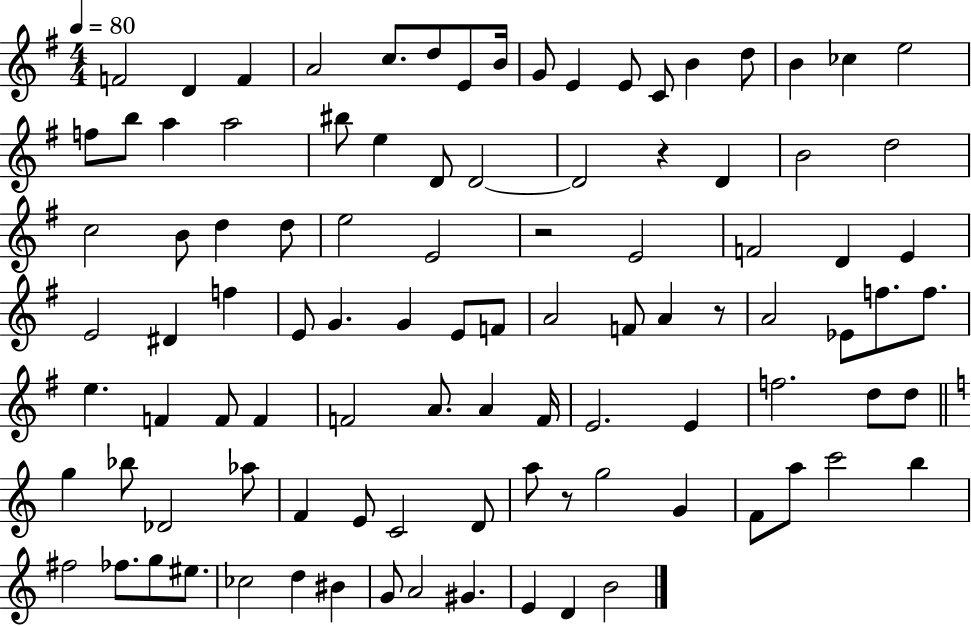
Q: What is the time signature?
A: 4/4